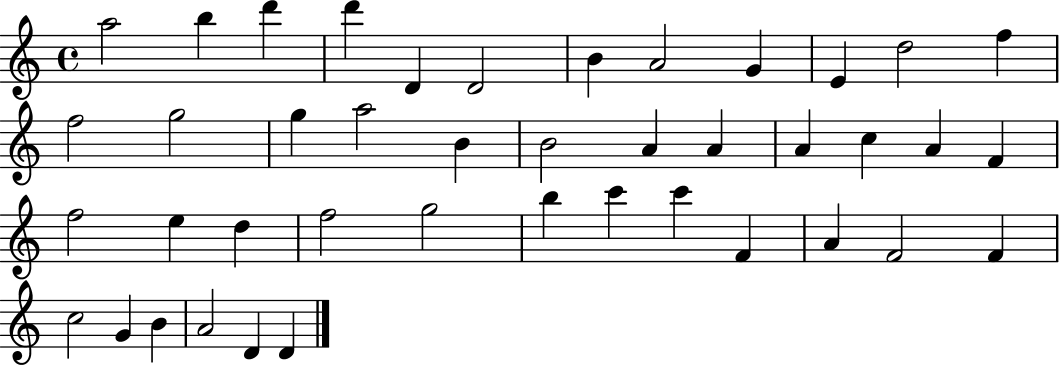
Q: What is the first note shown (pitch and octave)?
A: A5